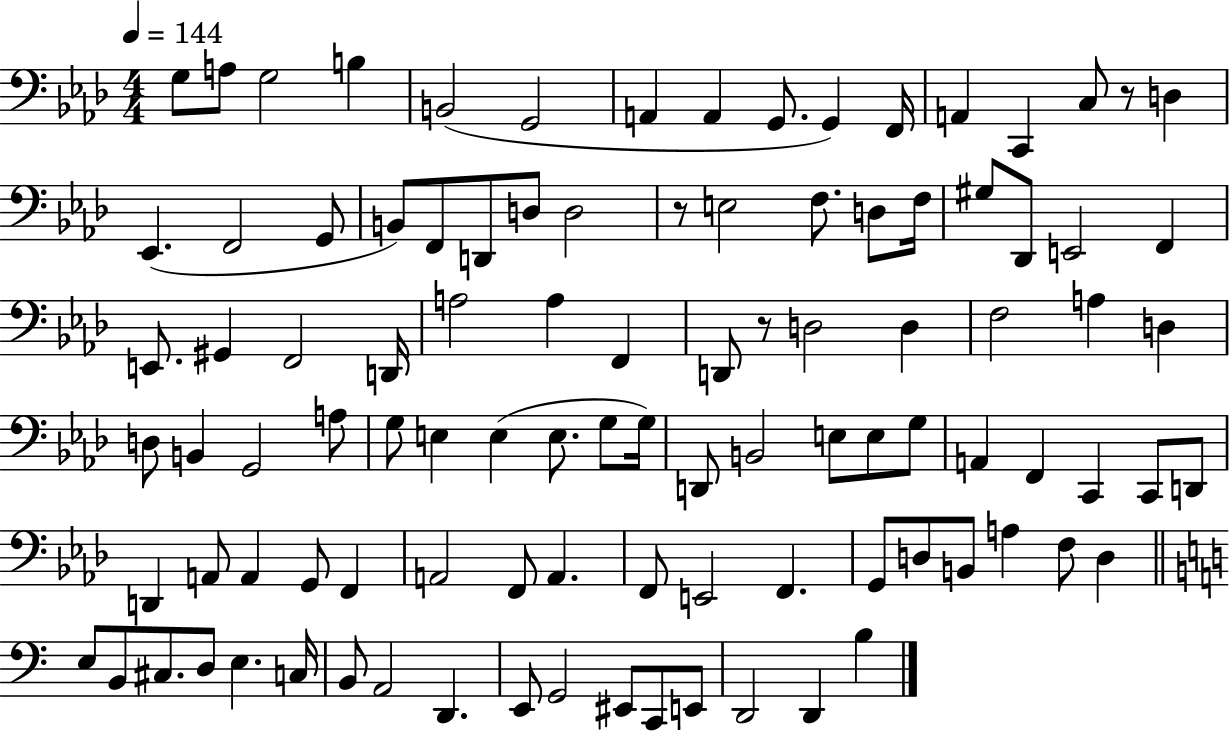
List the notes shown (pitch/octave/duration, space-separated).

G3/e A3/e G3/h B3/q B2/h G2/h A2/q A2/q G2/e. G2/q F2/s A2/q C2/q C3/e R/e D3/q Eb2/q. F2/h G2/e B2/e F2/e D2/e D3/e D3/h R/e E3/h F3/e. D3/e F3/s G#3/e Db2/e E2/h F2/q E2/e. G#2/q F2/h D2/s A3/h A3/q F2/q D2/e R/e D3/h D3/q F3/h A3/q D3/q D3/e B2/q G2/h A3/e G3/e E3/q E3/q E3/e. G3/e G3/s D2/e B2/h E3/e E3/e G3/e A2/q F2/q C2/q C2/e D2/e D2/q A2/e A2/q G2/e F2/q A2/h F2/e A2/q. F2/e E2/h F2/q. G2/e D3/e B2/e A3/q F3/e D3/q E3/e B2/e C#3/e. D3/e E3/q. C3/s B2/e A2/h D2/q. E2/e G2/h E#2/e C2/e E2/e D2/h D2/q B3/q